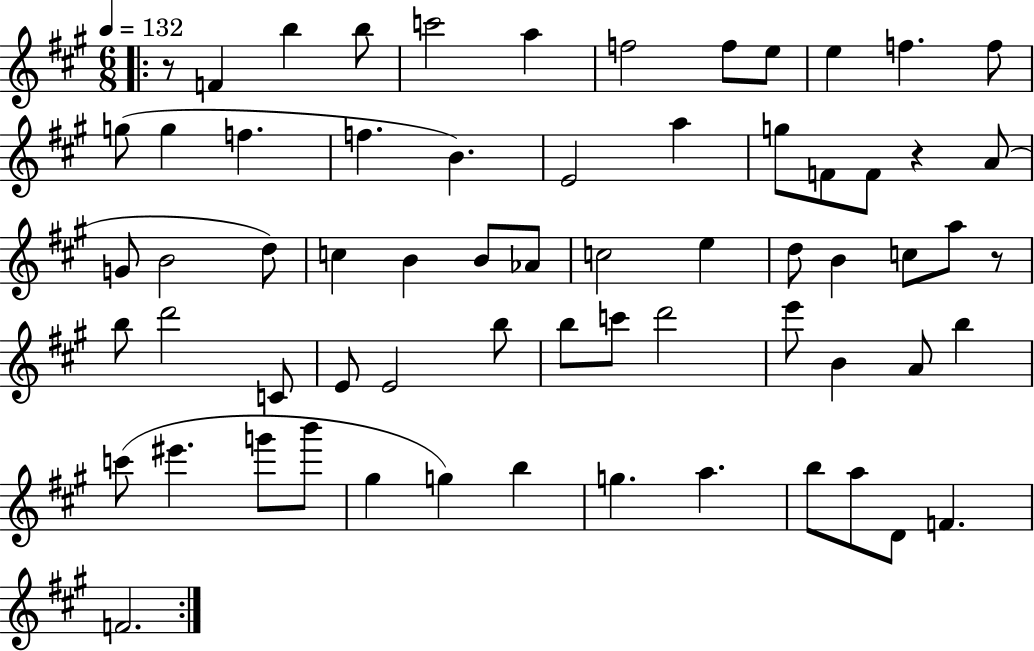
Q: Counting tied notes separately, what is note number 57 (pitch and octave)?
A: A5